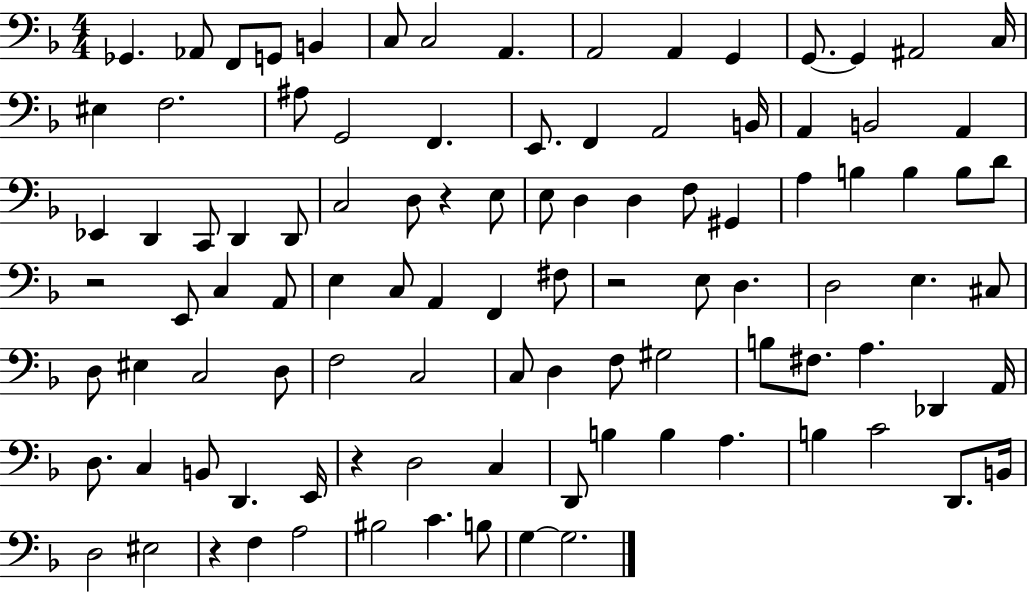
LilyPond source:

{
  \clef bass
  \numericTimeSignature
  \time 4/4
  \key f \major
  ges,4. aes,8 f,8 g,8 b,4 | c8 c2 a,4. | a,2 a,4 g,4 | g,8.~ g,4 ais,2 c16 | \break eis4 f2. | ais8 g,2 f,4. | e,8. f,4 a,2 b,16 | a,4 b,2 a,4 | \break ees,4 d,4 c,8 d,4 d,8 | c2 d8 r4 e8 | e8 d4 d4 f8 gis,4 | a4 b4 b4 b8 d'8 | \break r2 e,8 c4 a,8 | e4 c8 a,4 f,4 fis8 | r2 e8 d4. | d2 e4. cis8 | \break d8 eis4 c2 d8 | f2 c2 | c8 d4 f8 gis2 | b8 fis8. a4. des,4 a,16 | \break d8. c4 b,8 d,4. e,16 | r4 d2 c4 | d,8 b4 b4 a4. | b4 c'2 d,8. b,16 | \break d2 eis2 | r4 f4 a2 | bis2 c'4. b8 | g4~ g2. | \break \bar "|."
}